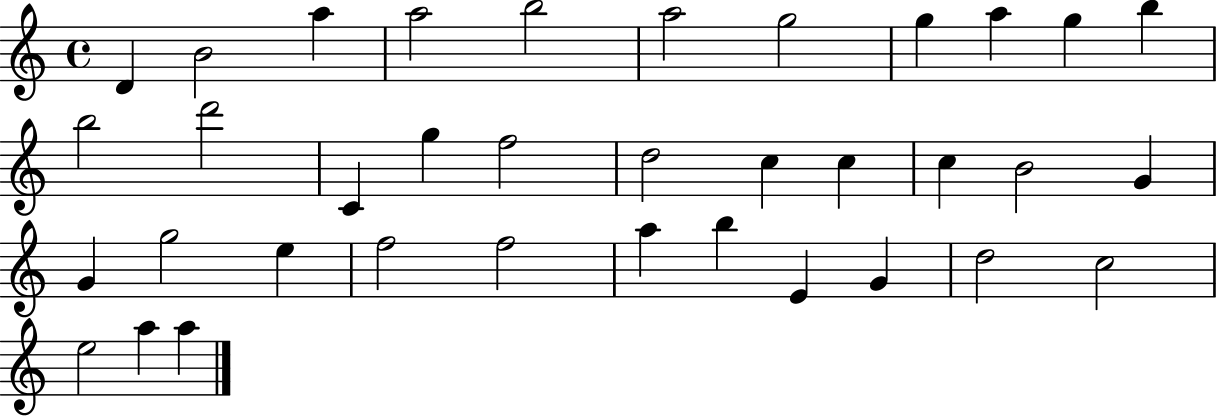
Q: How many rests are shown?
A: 0